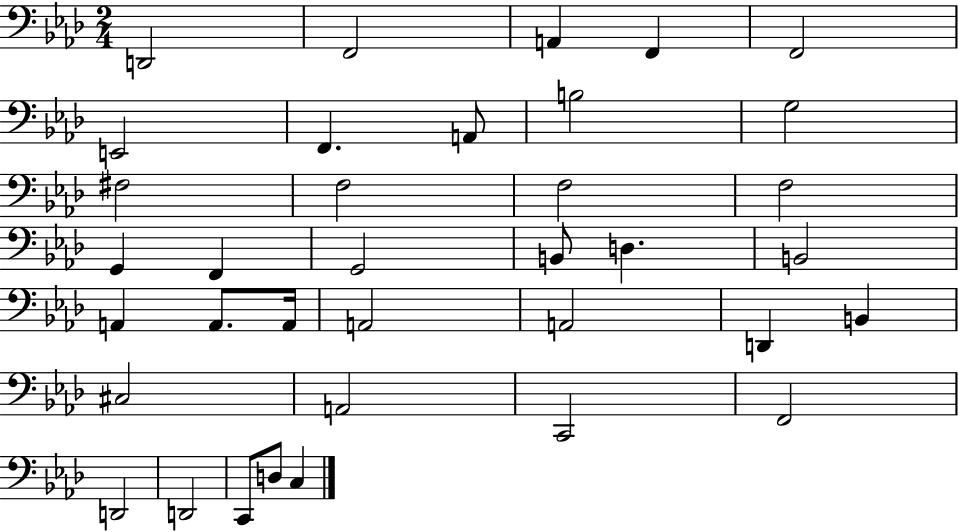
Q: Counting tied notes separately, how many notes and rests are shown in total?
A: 36